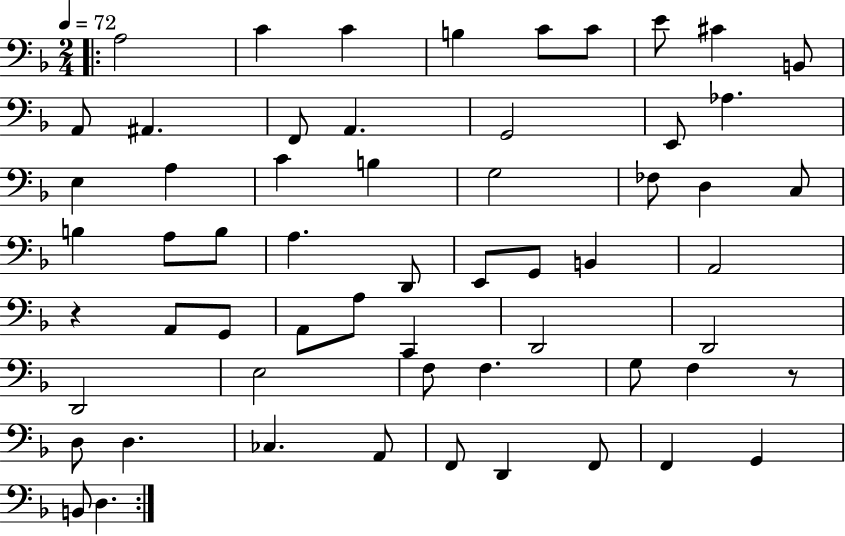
X:1
T:
M:2/4
L:1/8
Q:1/4=72
K:F clef=bass
|: A,4 | C2 C2 | =B,2 C C | E ^C2 =B,, |
A,, ^A,,3 | F,, A,,3 | G,,4 | E,, _A,3 |
E,2 A,2 | C2 =B,2 | G,4 | _F, D,2 C, |
=B,2 A, =B, | A,3 D,, | E,, G,, =B,,2 | A,,4 |
z2 A,, G,, | A,, A, C,,2 | D,,4 | D,,4 |
D,,4 | E,4 | F, F,3 | G, F,2 z |
D, D,3 | _C,3 A,, | F,, D,,2 F,, | F,,2 G,,2 |
=B,, D,3 :|